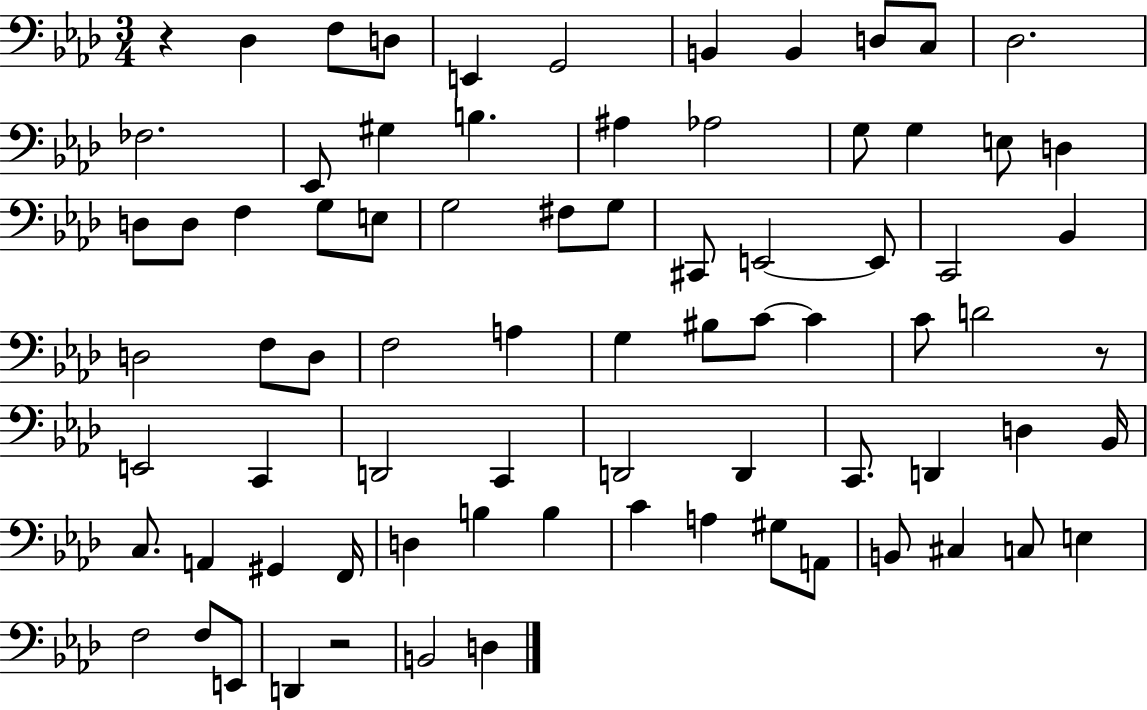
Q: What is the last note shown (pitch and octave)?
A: D3